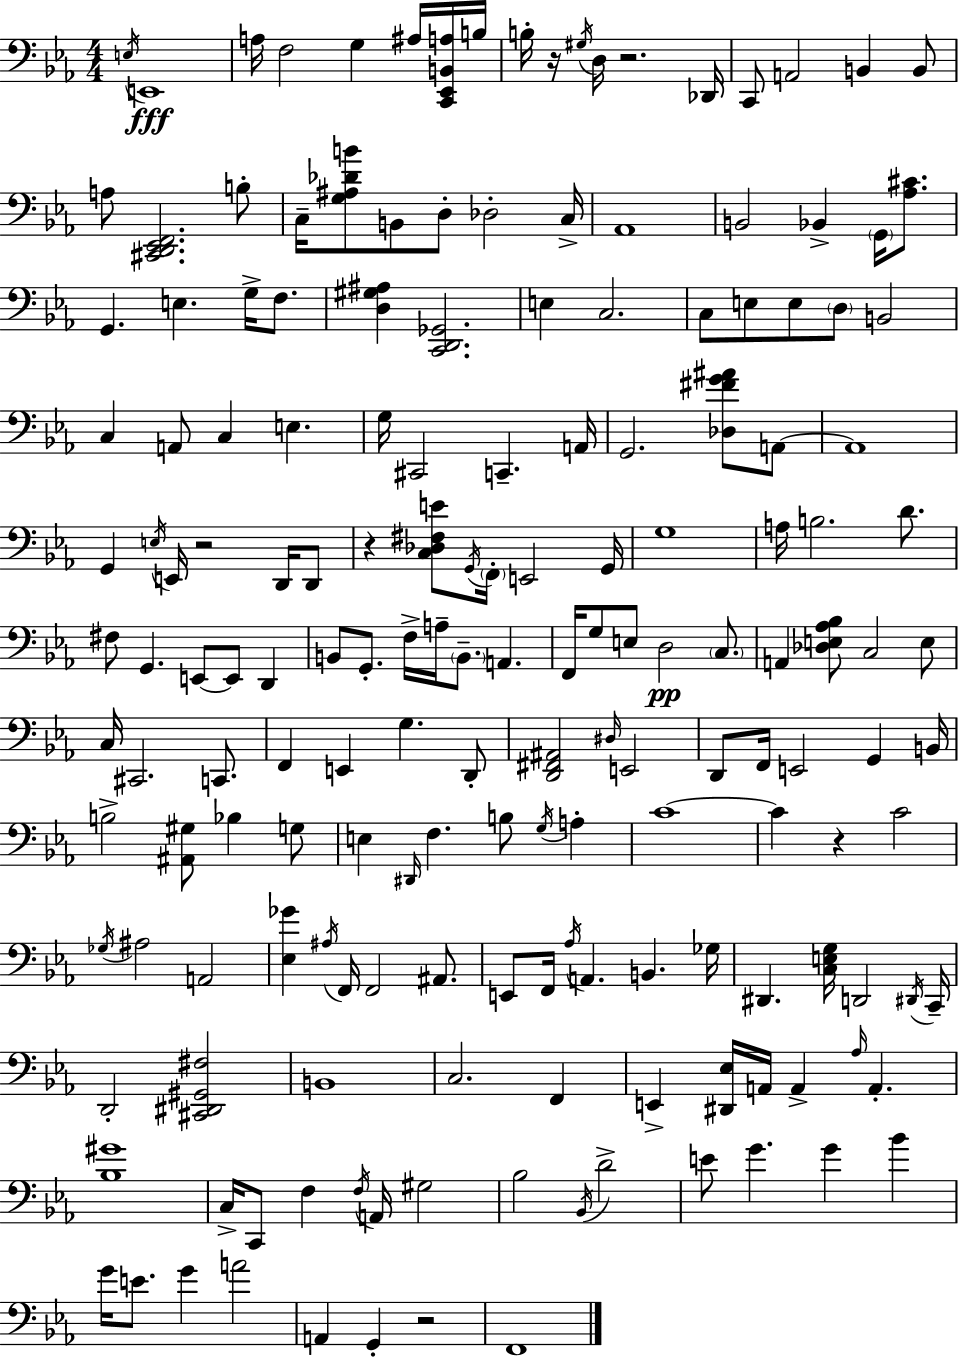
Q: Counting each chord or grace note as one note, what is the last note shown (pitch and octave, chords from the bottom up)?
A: F2